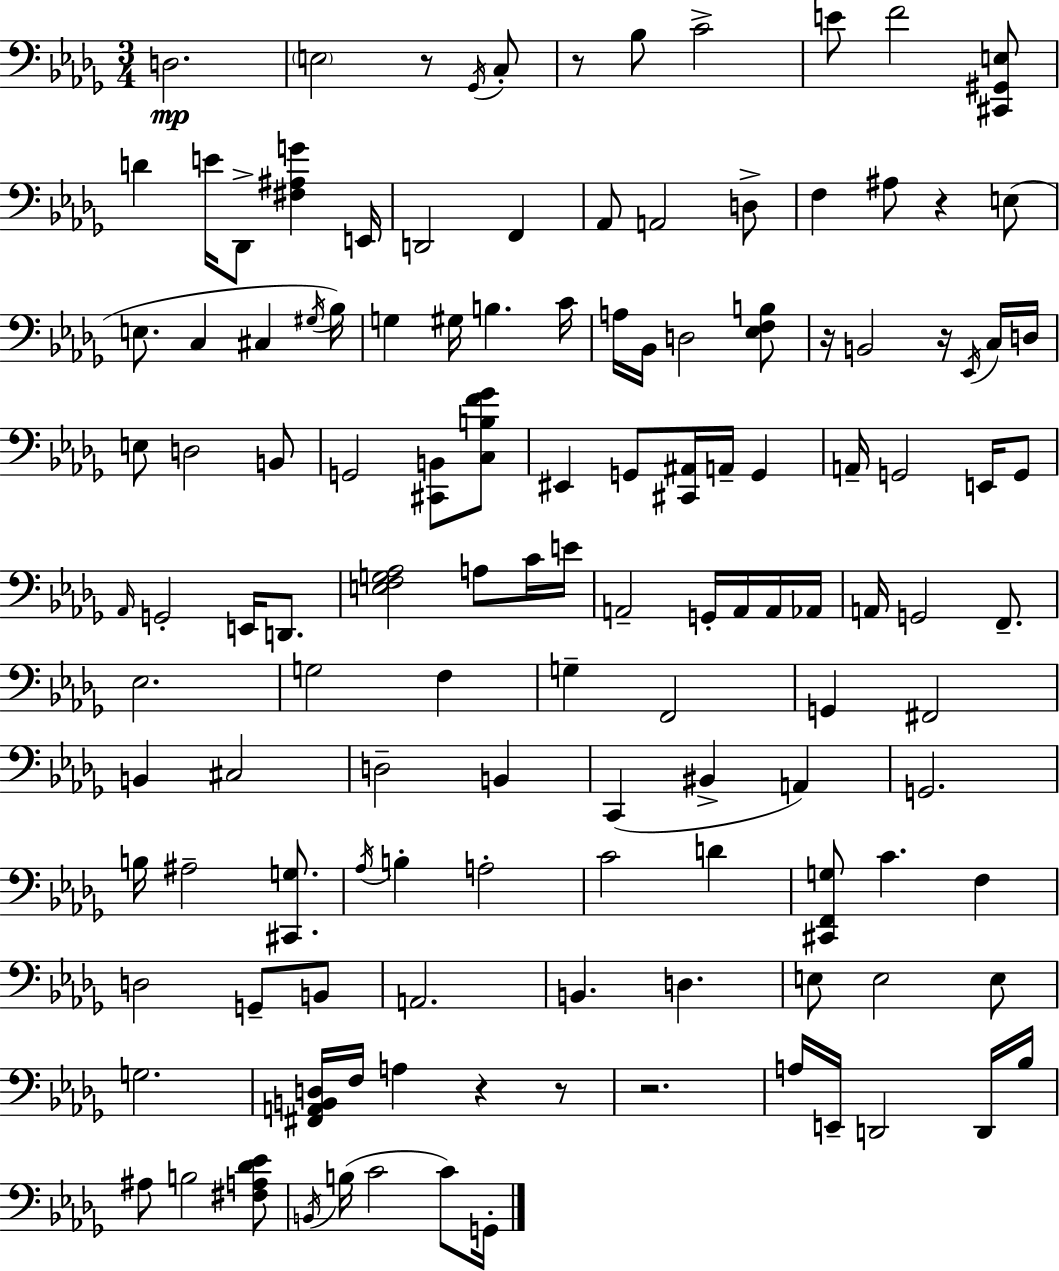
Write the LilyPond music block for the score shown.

{
  \clef bass
  \numericTimeSignature
  \time 3/4
  \key bes \minor
  d2.\mp | \parenthesize e2 r8 \acciaccatura { ges,16 } c8-. | r8 bes8 c'2-> | e'8 f'2 <cis, gis, e>8 | \break d'4 e'16 des,8-> <fis ais g'>4 e,16 | d,2 f,4 | aes,8 a,2 d8-> | f4 ais8 r4 e8( | \break e8. c4 cis4 \acciaccatura { gis16 }) bes16 | g4 gis16 b4. c'16 | a16 bes,16 d2 <ees f b>8 | r16 b,2 r16 \acciaccatura { ees,16 } c16 d16 | \break e8 d2 b,8 | g,2 <cis, b,>8 <c b f' ges'>8 | eis,4 g,8 <cis, ais,>16 a,16-- g,4 | a,16-- g,2 e,16 g,8 | \break \grace { aes,16 } g,2-. e,16 d,8. | <e f g aes>2 a8 c'16 e'16 | a,2-- g,16-. a,16 a,16 aes,16 | a,16 g,2 f,8.-- | \break ees2. | g2 f4 | g4-- f,2 | g,4 fis,2 | \break b,4 cis2 | d2-- b,4 | c,4( bis,4-> a,4) | g,2. | \break b16 ais2-- <cis, g>8. | \acciaccatura { aes16 } b4-. a2-. | c'2 d'4 | <cis, f, g>8 c'4. f4 | \break d2 g,8-- b,8 | a,2. | b,4. d4. | e8 e2 e8 | \break g2. | <fis, a, b, d>16 f16 a4 r4 r8 | r2. | a16 e,16-- d,2 d,16 bes16 | \break ais8 b2 <fis a des' ees'>8 | \acciaccatura { b,16 } b16( c'2 c'8) g,16-. | \bar "|."
}